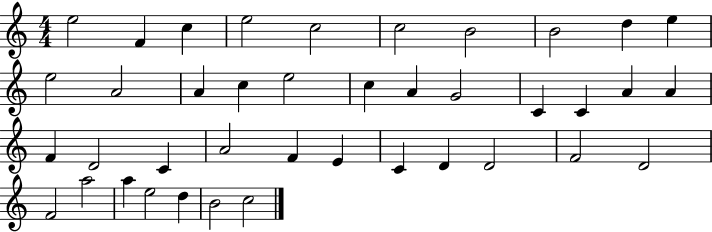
{
  \clef treble
  \numericTimeSignature
  \time 4/4
  \key c \major
  e''2 f'4 c''4 | e''2 c''2 | c''2 b'2 | b'2 d''4 e''4 | \break e''2 a'2 | a'4 c''4 e''2 | c''4 a'4 g'2 | c'4 c'4 a'4 a'4 | \break f'4 d'2 c'4 | a'2 f'4 e'4 | c'4 d'4 d'2 | f'2 d'2 | \break f'2 a''2 | a''4 e''2 d''4 | b'2 c''2 | \bar "|."
}